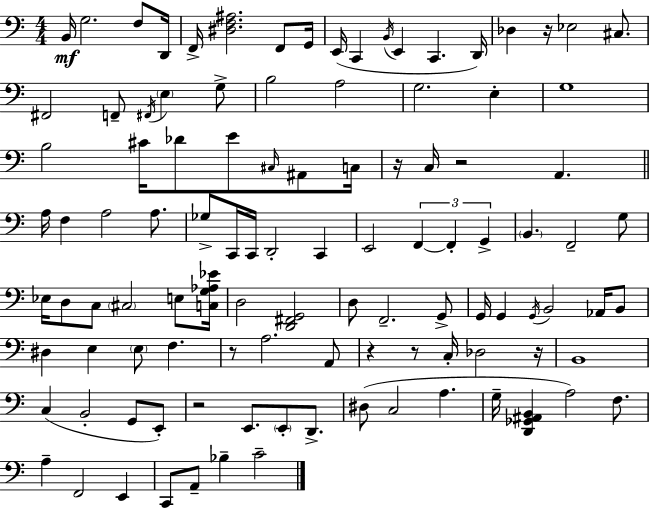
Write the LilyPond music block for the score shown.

{
  \clef bass
  \numericTimeSignature
  \time 4/4
  \key c \major
  b,16\mf g2. f8 d,16 | f,16-> <dis f ais>2. f,8 g,16 | e,16( c,4 \acciaccatura { b,16 } e,4 c,4. d,16) | des4 r16 ees2 cis8. | \break fis,2 f,8-- \acciaccatura { fis,16 } \parenthesize e4 g8-> | b2 a2 | g2. e4-. | g1 | \break b2 cis'16 des'8 e'8 \grace { cis16 } ais,8 c16 | r16 c16 r2 a,4. | \bar "||" \break \key c \major a16 f4 a2 a8. | ges8-> c,16 c,16 d,2-. c,4 | e,2 \tuplet 3/2 { f,4~ f,4-. g,4-> } | \parenthesize b,4. f,2-- g8 | \break ees16 d8 c8 \parenthesize cis2 e8 <c g aes ees'>16 | d2 <d, fis, g,>2 | d8 f,2.-- g,8-> | g,16 g,4 \acciaccatura { g,16 } b,2 aes,16 b,8 | \break dis4 e4 \parenthesize e8 f4. | r8 a2. a,8 | r4 r8 c16-. des2 r16 | b,1 | \break c4( b,2-. g,8 e,8-.) | r2 e,8. \parenthesize e,8-. d,8.-> | dis8( c2 a4. | g16-- <d, ges, ais, b,>4 a2) f8. | \break a4-- f,2 e,4 | c,8 a,8-- bes4-- c'2-- | \bar "|."
}